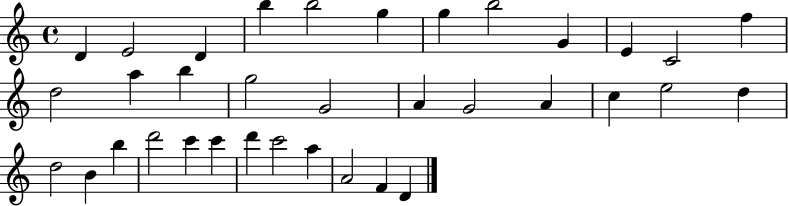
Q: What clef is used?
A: treble